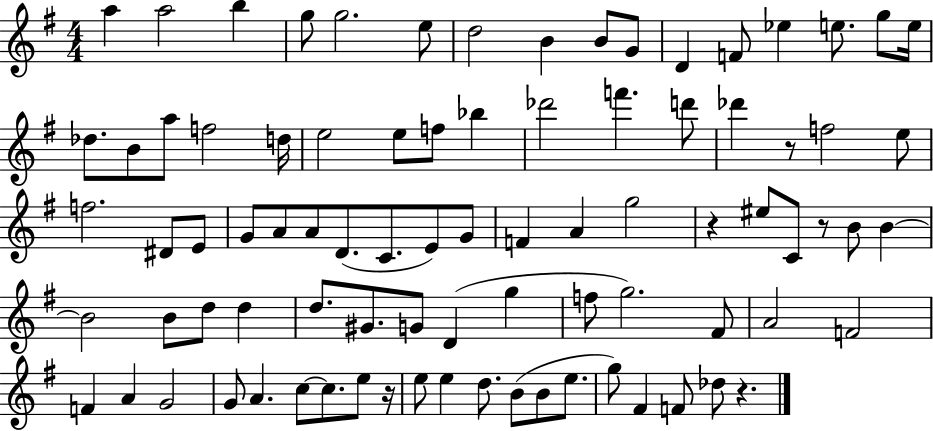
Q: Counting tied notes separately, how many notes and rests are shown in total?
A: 85